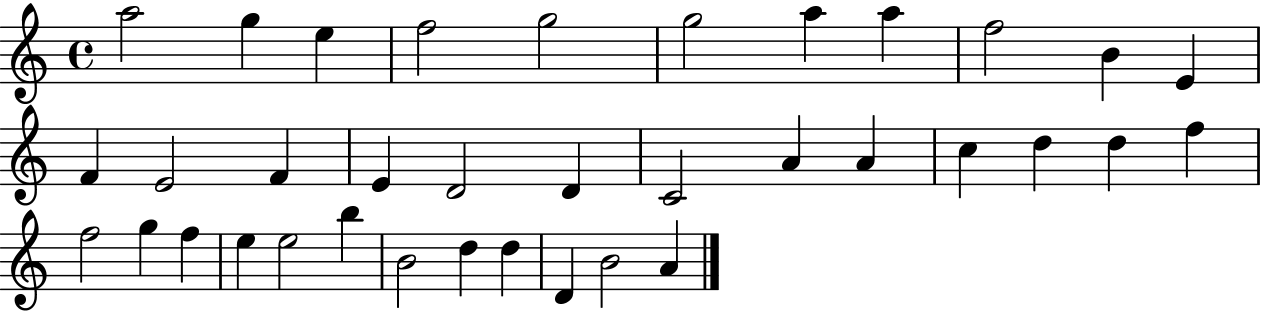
X:1
T:
M:C
L:1/8
K:C
a4 g2 e2 | f4 g4 | g4 a2 a2 | f4 B2 E2 |
F2 E4 F2 | E2 D4 D2 | C4 A2 A2 | c2 d2 d2 f2 |
f4 g2 f2 | e2 e4 b2 | B4 d2 d2 | D2 B4 A2 |]